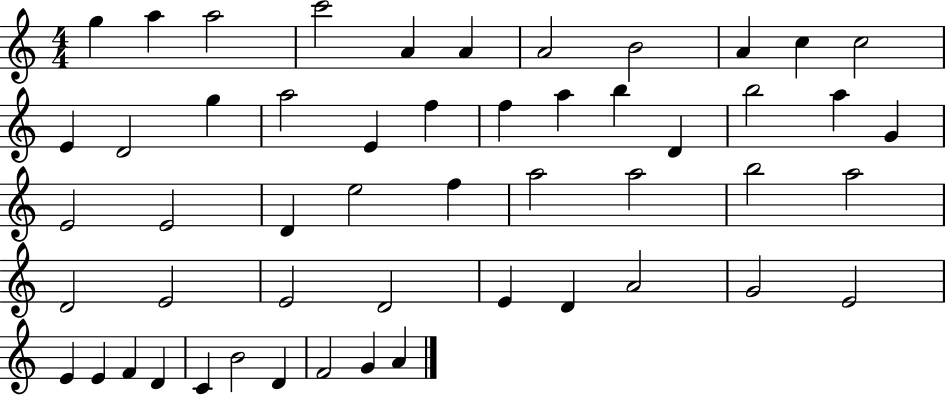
G5/q A5/q A5/h C6/h A4/q A4/q A4/h B4/h A4/q C5/q C5/h E4/q D4/h G5/q A5/h E4/q F5/q F5/q A5/q B5/q D4/q B5/h A5/q G4/q E4/h E4/h D4/q E5/h F5/q A5/h A5/h B5/h A5/h D4/h E4/h E4/h D4/h E4/q D4/q A4/h G4/h E4/h E4/q E4/q F4/q D4/q C4/q B4/h D4/q F4/h G4/q A4/q